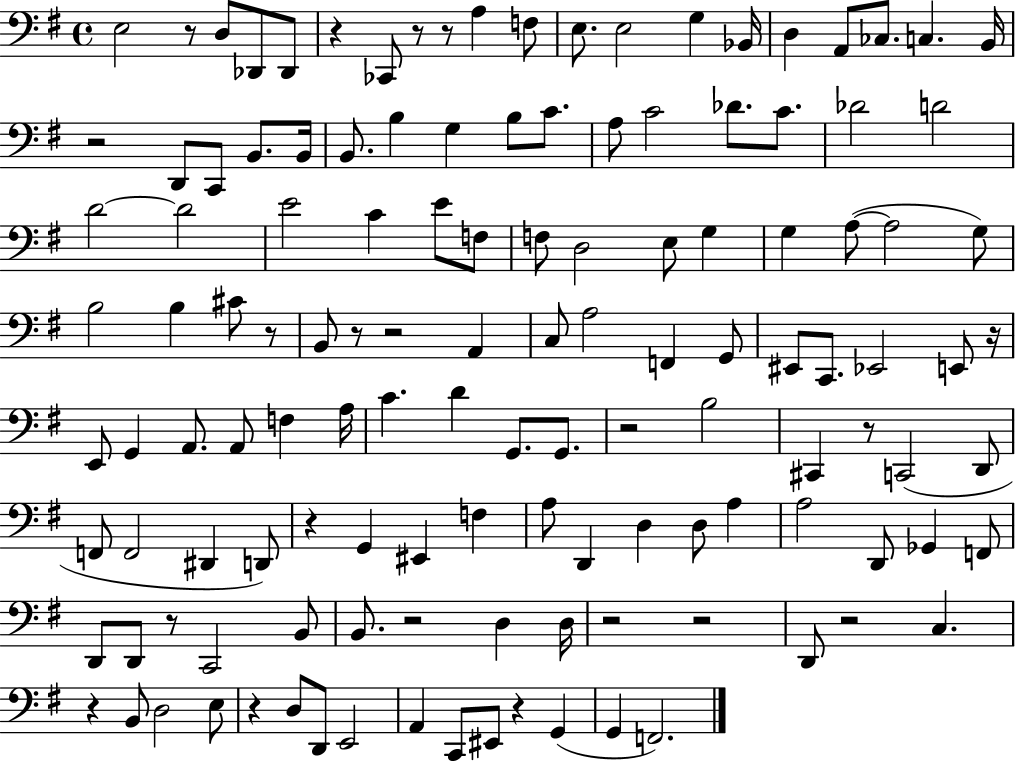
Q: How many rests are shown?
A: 20